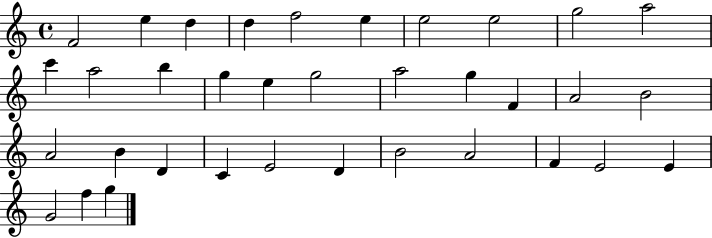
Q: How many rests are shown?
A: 0